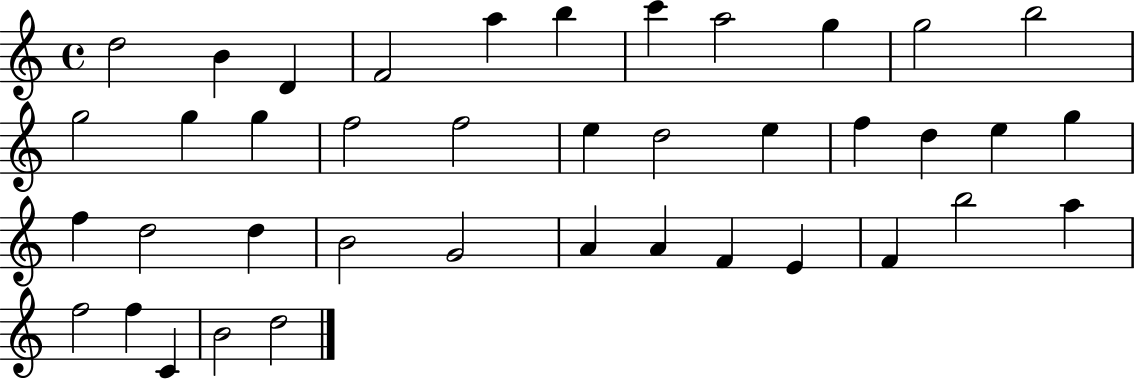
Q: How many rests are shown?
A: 0